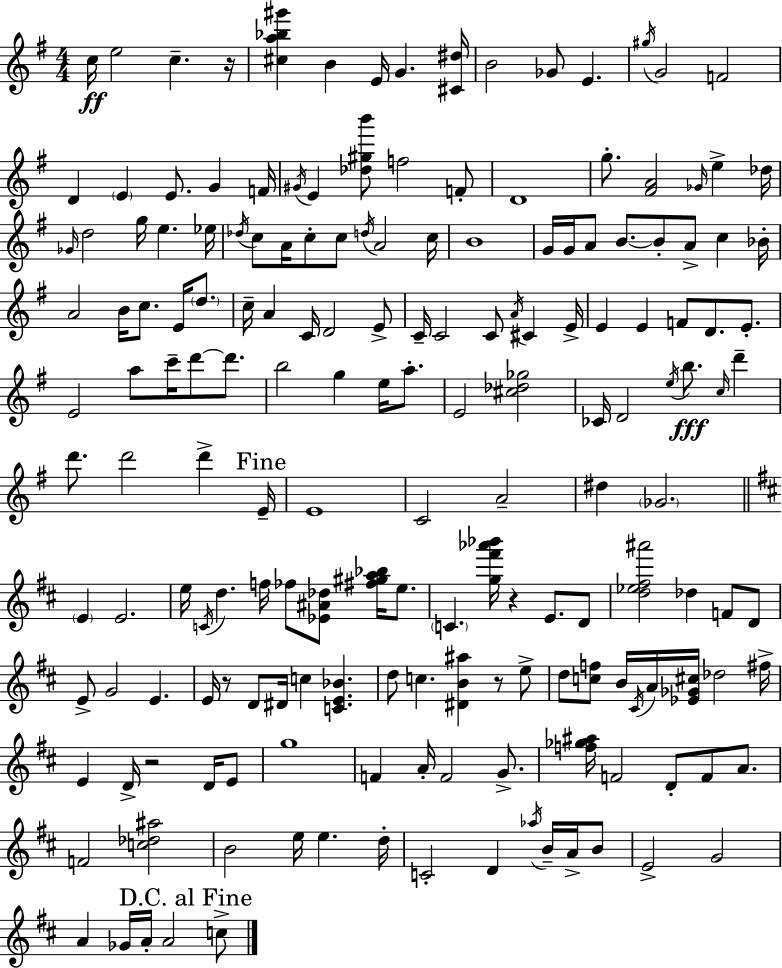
C5/s E5/h C5/q. R/s [C#5,A5,Bb5,G#6]/q B4/q E4/s G4/q. [C#4,D#5]/s B4/h Gb4/e E4/q. {G#5/s} G4/h F4/h D4/q E4/q E4/e. G4/q F4/s {G#4/s} E4/q [Db5,G#5,B6]/e F5/h F4/e D4/w G5/e. [F#4,A4]/h {Gb4/s} E5/q Db5/s {Gb4/s} D5/h G5/s E5/q. Eb5/s {Db5/s} C5/e A4/s C5/e C5/e {D5/s} A4/h C5/s B4/w G4/s G4/s A4/e B4/e. B4/e A4/e C5/q Bb4/s A4/h B4/s C5/e. E4/s D5/e. C5/s A4/q C4/s D4/h E4/e C4/s C4/h C4/e {A4/s} C#4/q E4/s E4/q E4/q F4/e D4/e. E4/e. E4/h A5/e C6/s D6/e D6/e. B5/h G5/q E5/s A5/e. E4/h [C#5,Db5,Gb5]/h Cb4/s D4/h {E5/s} B5/e. {C5/s} D6/q D6/e. D6/h D6/q E4/s E4/w C4/h A4/h D#5/q Gb4/h. E4/q E4/h. E5/s {C4/s} D5/q. F5/s Fb5/e [Eb4,A#4,Db5]/e [F#5,G#5,A5,Bb5]/s E5/e. C4/q. [G5,F#6,Ab6,Bb6]/s R/q E4/e. D4/e [D5,Eb5,F#5,A#6]/h Db5/q F4/e D4/e E4/e G4/h E4/q. E4/s R/e D4/e D#4/s C5/q [C4,E4,Bb4]/q. D5/e C5/q. [D#4,B4,A#5]/q R/e E5/e D5/e [C5,F5]/e B4/s {C#4/s} A4/s [Eb4,Gb4,C#5]/s Db5/h F#5/s E4/q D4/s R/h D4/s E4/e G5/w F4/q A4/s F4/h G4/e. [F5,Gb5,A#5]/s F4/h D4/e F4/e A4/e. F4/h [C5,Db5,A#5]/h B4/h E5/s E5/q. D5/s C4/h D4/q {Ab5/s} B4/s A4/s B4/e E4/h G4/h A4/q Gb4/s A4/s A4/h C5/e